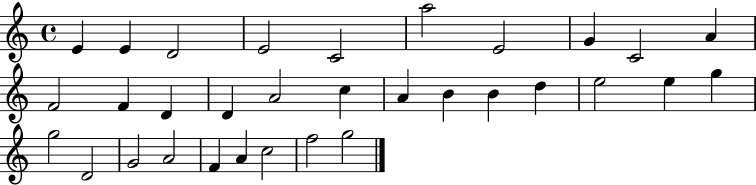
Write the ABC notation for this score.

X:1
T:
M:C
L:1/8
K:C
E2 E2 D4 | E4 C4 | a4 E4 | G2 C4 A2 |
F4 F2 D2 | D2 A4 c2 | A2 B2 B2 d2 | e4 e2 g2 |
g4 D4 | G4 A4 | F2 A2 c4 | f4 g4 |]